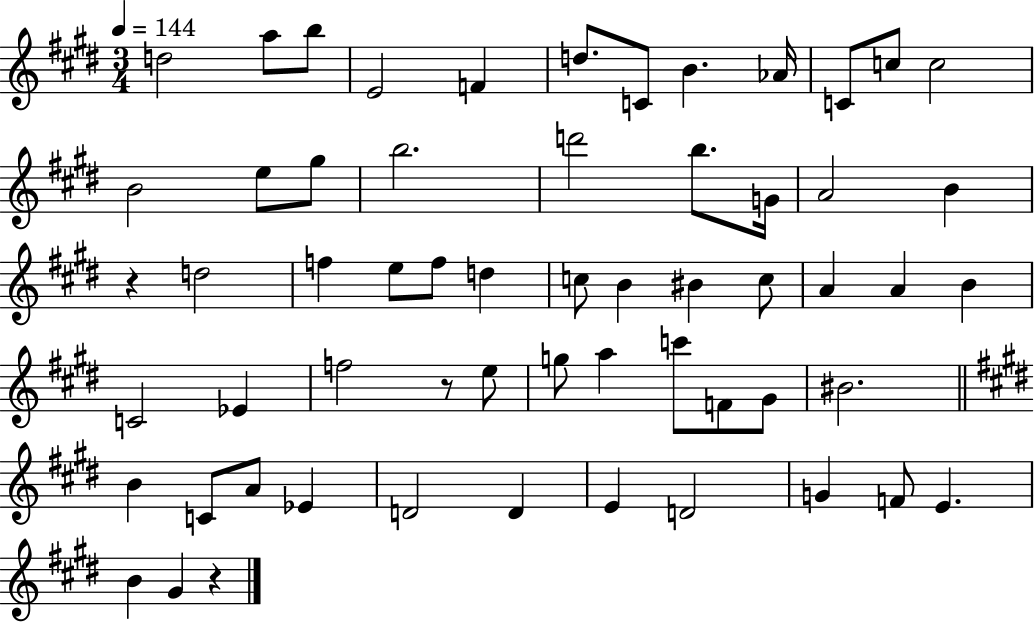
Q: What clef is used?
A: treble